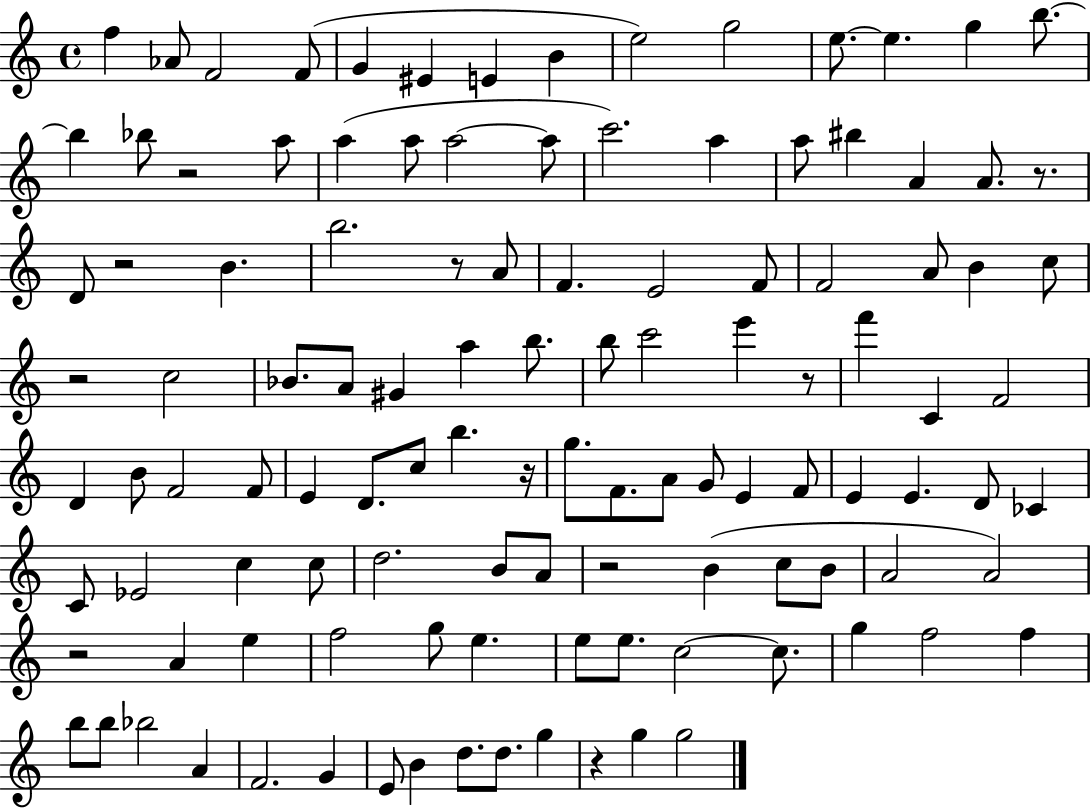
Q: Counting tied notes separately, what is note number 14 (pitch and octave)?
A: B5